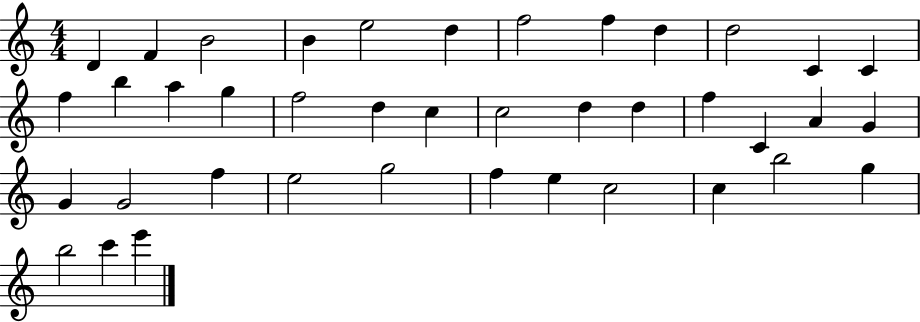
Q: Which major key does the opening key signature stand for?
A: C major